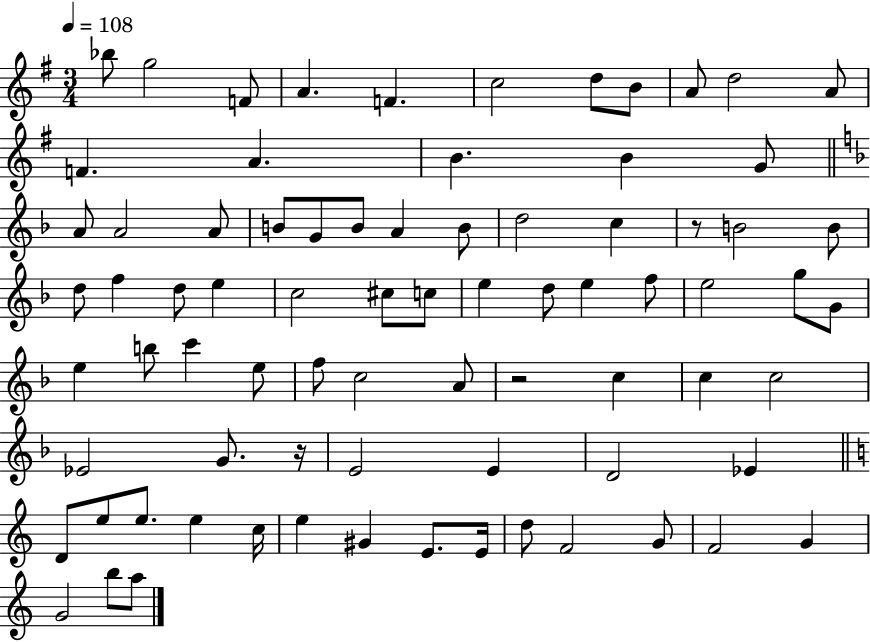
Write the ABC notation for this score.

X:1
T:
M:3/4
L:1/8
Q:1/4=108
K:G
_b g4 =F | A3 =F3 | c4 d B | A d4 A |
=F3 A3 | B3 B2 G ||
K:Dm
A A4 A | =B G =B A2 =B | d4 c2 | z =B4 =B |
d f2 d e2 | c4 ^c =c | e2 d e2 f | e4 g G |
e2 =b c'2 e | f c4 A | z4 c2 | c2 c4 |
_E4 G3/2 z/2 | E4 E2 | D4 _E2 ||
K:C
D e e3/2 e2 c/2 | e2 ^G2 E3/2 E/2 | d F4 G | F4 G2 |
G4 b a |]